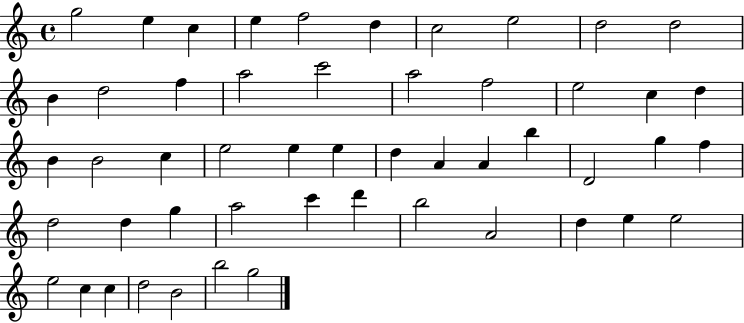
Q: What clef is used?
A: treble